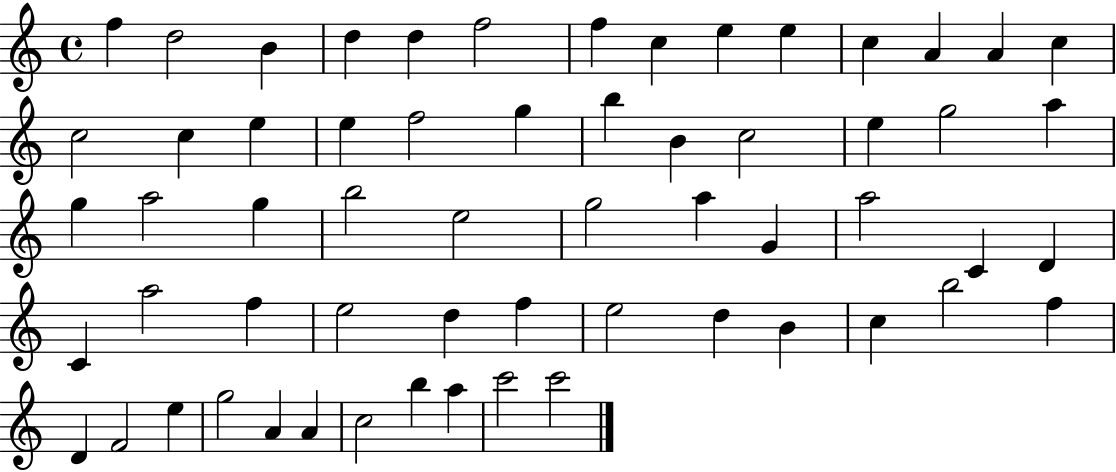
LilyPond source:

{
  \clef treble
  \time 4/4
  \defaultTimeSignature
  \key c \major
  f''4 d''2 b'4 | d''4 d''4 f''2 | f''4 c''4 e''4 e''4 | c''4 a'4 a'4 c''4 | \break c''2 c''4 e''4 | e''4 f''2 g''4 | b''4 b'4 c''2 | e''4 g''2 a''4 | \break g''4 a''2 g''4 | b''2 e''2 | g''2 a''4 g'4 | a''2 c'4 d'4 | \break c'4 a''2 f''4 | e''2 d''4 f''4 | e''2 d''4 b'4 | c''4 b''2 f''4 | \break d'4 f'2 e''4 | g''2 a'4 a'4 | c''2 b''4 a''4 | c'''2 c'''2 | \break \bar "|."
}